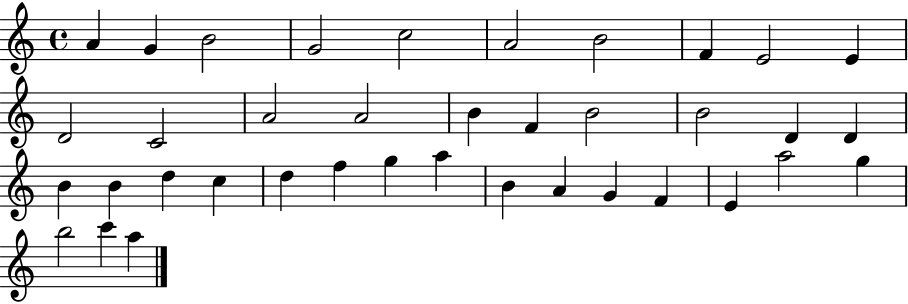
X:1
T:
M:C
L:1/8
K:C
A2 G2 B4 | G4 c4 | A4 B4 | F2 E4 E2 |
D4 C4 | A4 A4 | B2 F2 B4 | B4 D2 D2 |
B2 B2 d2 c2 | d2 f2 g2 a2 | B2 A2 G2 F2 | E2 a4 g2 |
b4 c'2 a2 |]